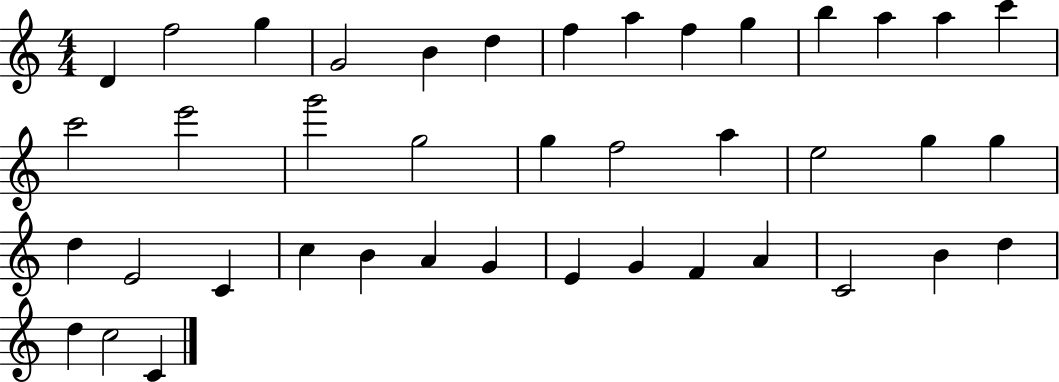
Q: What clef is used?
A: treble